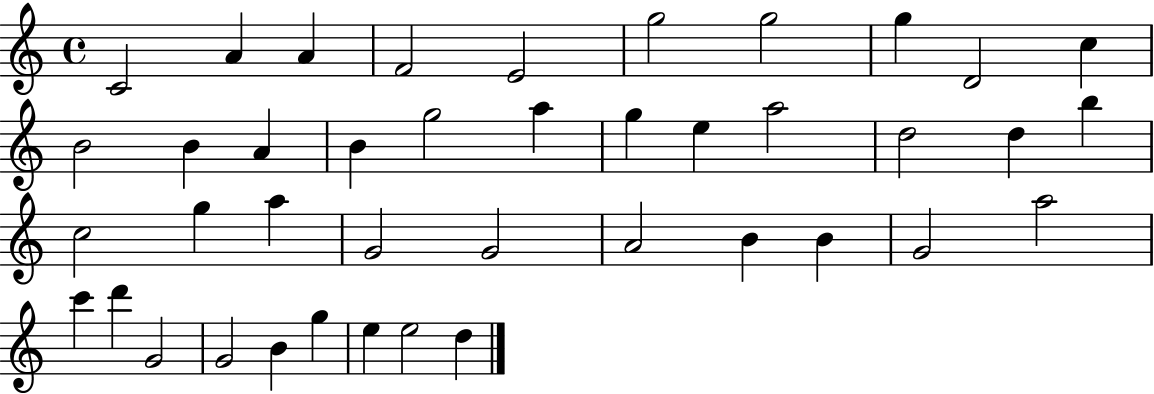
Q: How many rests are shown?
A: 0